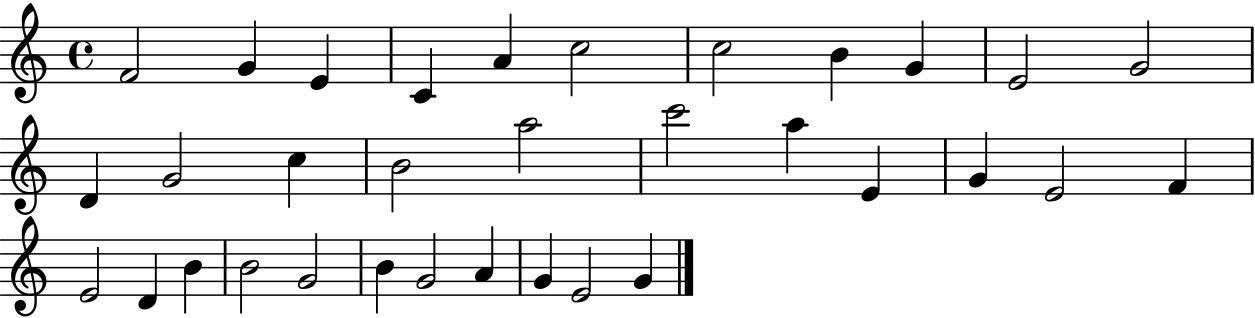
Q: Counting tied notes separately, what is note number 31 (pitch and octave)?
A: G4